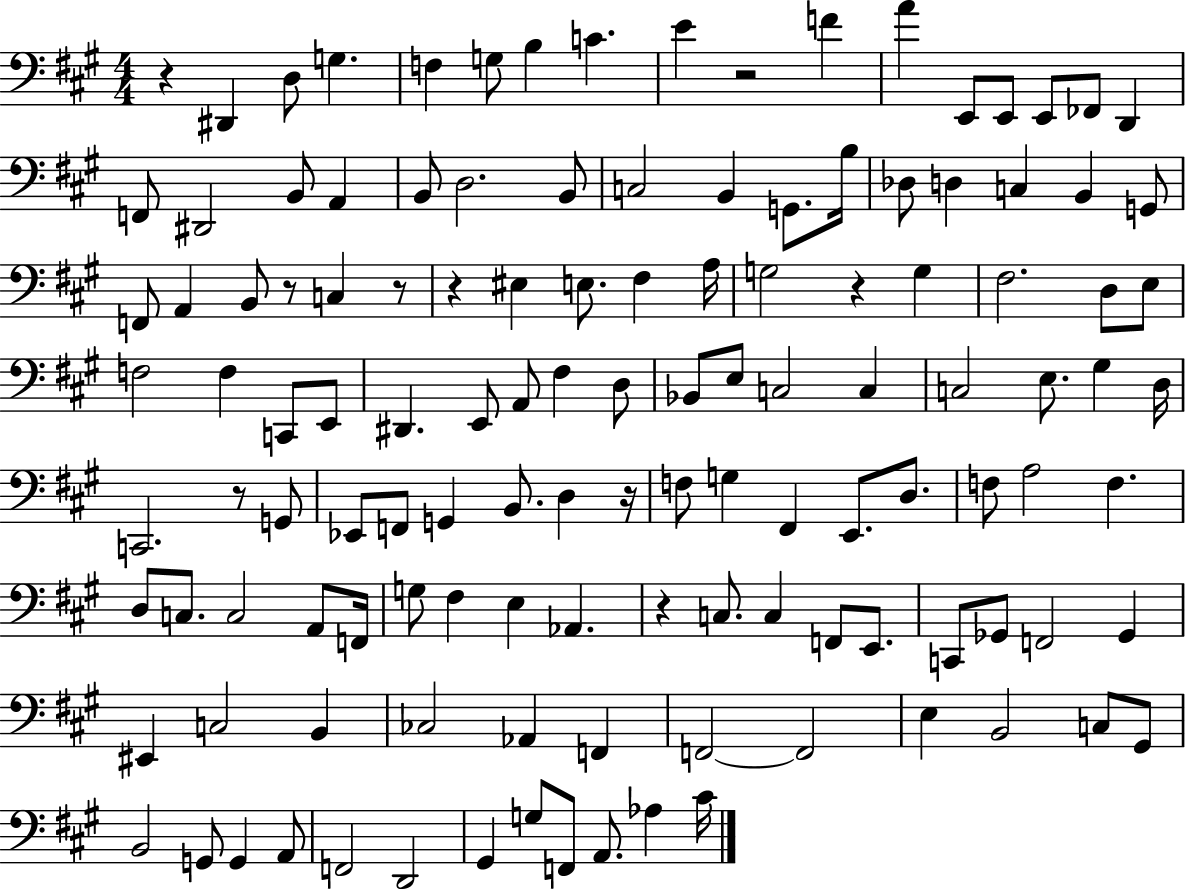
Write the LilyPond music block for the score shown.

{
  \clef bass
  \numericTimeSignature
  \time 4/4
  \key a \major
  r4 dis,4 d8 g4. | f4 g8 b4 c'4. | e'4 r2 f'4 | a'4 e,8 e,8 e,8 fes,8 d,4 | \break f,8 dis,2 b,8 a,4 | b,8 d2. b,8 | c2 b,4 g,8. b16 | des8 d4 c4 b,4 g,8 | \break f,8 a,4 b,8 r8 c4 r8 | r4 eis4 e8. fis4 a16 | g2 r4 g4 | fis2. d8 e8 | \break f2 f4 c,8 e,8 | dis,4. e,8 a,8 fis4 d8 | bes,8 e8 c2 c4 | c2 e8. gis4 d16 | \break c,2. r8 g,8 | ees,8 f,8 g,4 b,8. d4 r16 | f8 g4 fis,4 e,8. d8. | f8 a2 f4. | \break d8 c8. c2 a,8 f,16 | g8 fis4 e4 aes,4. | r4 c8. c4 f,8 e,8. | c,8 ges,8 f,2 ges,4 | \break eis,4 c2 b,4 | ces2 aes,4 f,4 | f,2~ f,2 | e4 b,2 c8 gis,8 | \break b,2 g,8 g,4 a,8 | f,2 d,2 | gis,4 g8 f,8 a,8. aes4 cis'16 | \bar "|."
}